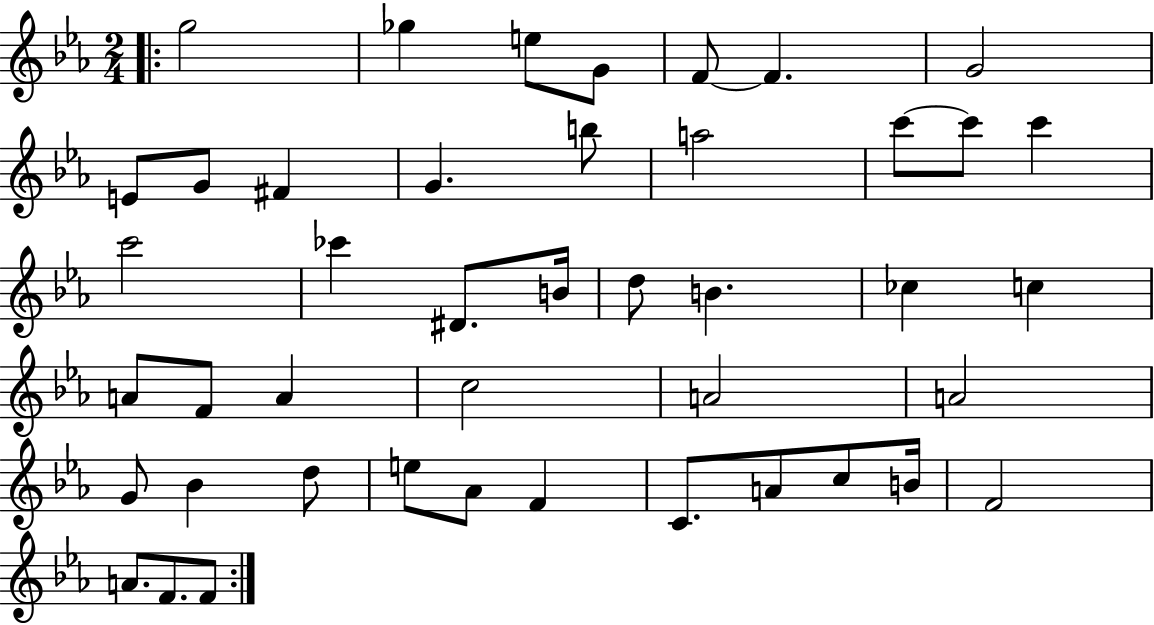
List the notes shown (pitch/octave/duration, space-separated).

G5/h Gb5/q E5/e G4/e F4/e F4/q. G4/h E4/e G4/e F#4/q G4/q. B5/e A5/h C6/e C6/e C6/q C6/h Cb6/q D#4/e. B4/s D5/e B4/q. Cb5/q C5/q A4/e F4/e A4/q C5/h A4/h A4/h G4/e Bb4/q D5/e E5/e Ab4/e F4/q C4/e. A4/e C5/e B4/s F4/h A4/e. F4/e. F4/e